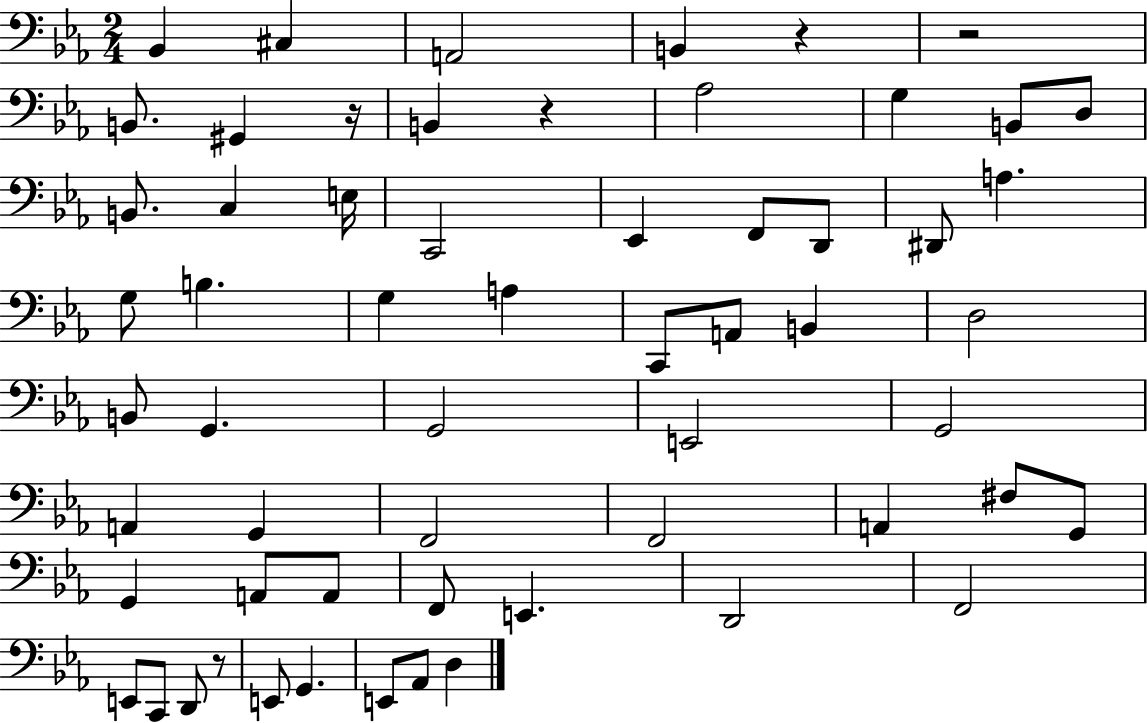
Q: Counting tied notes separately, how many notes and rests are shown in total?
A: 60